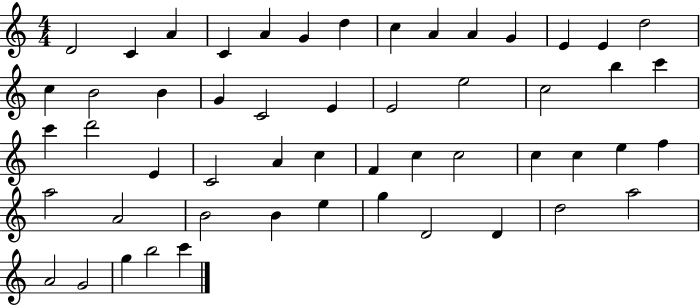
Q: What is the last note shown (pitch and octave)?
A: C6